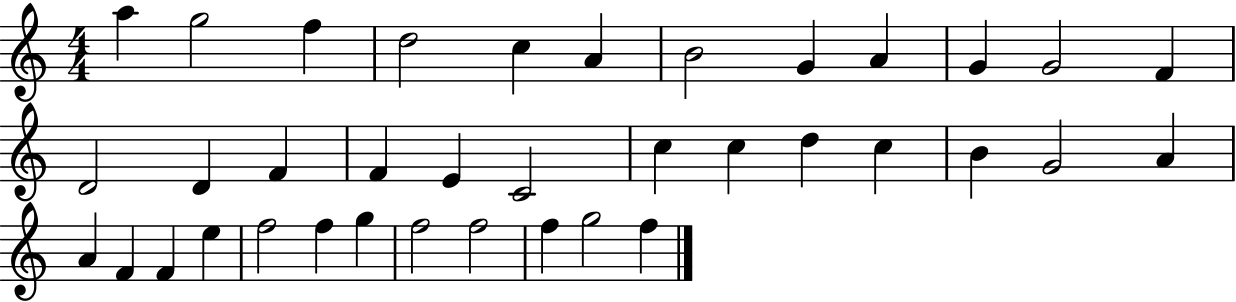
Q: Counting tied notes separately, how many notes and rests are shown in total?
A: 37